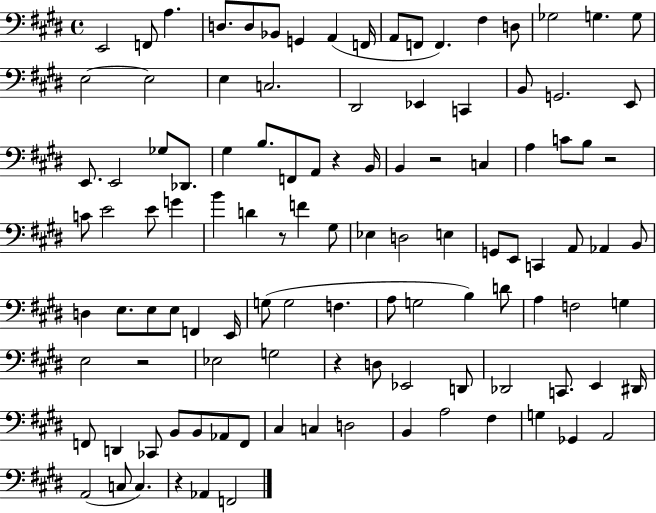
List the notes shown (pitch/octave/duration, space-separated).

E2/h F2/e A3/q. D3/e. D3/e Bb2/e G2/q A2/q F2/s A2/e F2/e F2/q. F#3/q D3/e Gb3/h G3/q. G3/e E3/h E3/h E3/q C3/h. D#2/h Eb2/q C2/q B2/e G2/h. E2/e E2/e. E2/h Gb3/e Db2/e. G#3/q B3/e. F2/e A2/e R/q B2/s B2/q R/h C3/q A3/q C4/e B3/e R/h C4/e E4/h E4/e G4/q B4/q D4/q R/e F4/q G#3/e Eb3/q D3/h E3/q G2/e E2/e C2/q A2/e Ab2/q B2/e D3/q E3/e. E3/e E3/e F2/q E2/s G3/e G3/h F3/q. A3/e G3/h B3/q D4/e A3/q F3/h G3/q E3/h R/h Eb3/h G3/h R/q D3/e Eb2/h D2/e Db2/h C2/e. E2/q D#2/s F2/e D2/q Cb2/e B2/e B2/e Ab2/e F2/e C#3/q C3/q D3/h B2/q A3/h F#3/q G3/q Gb2/q A2/h A2/h C3/e C3/q. R/q Ab2/q F2/h